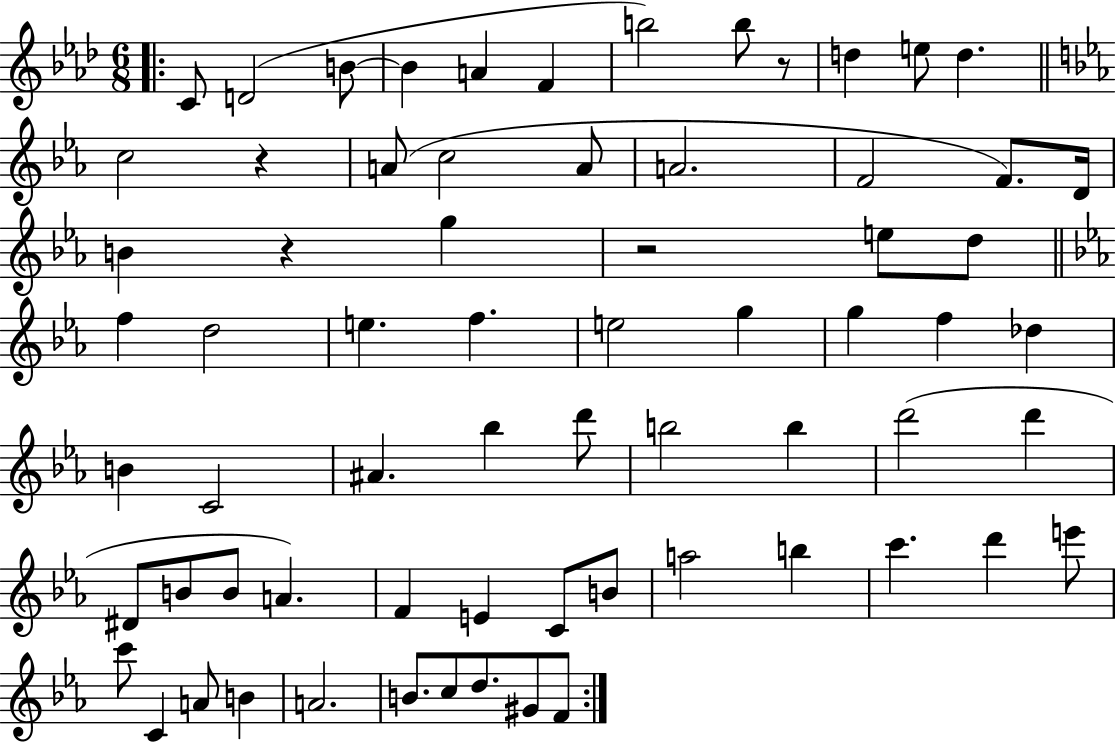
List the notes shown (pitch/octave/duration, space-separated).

C4/e D4/h B4/e B4/q A4/q F4/q B5/h B5/e R/e D5/q E5/e D5/q. C5/h R/q A4/e C5/h A4/e A4/h. F4/h F4/e. D4/s B4/q R/q G5/q R/h E5/e D5/e F5/q D5/h E5/q. F5/q. E5/h G5/q G5/q F5/q Db5/q B4/q C4/h A#4/q. Bb5/q D6/e B5/h B5/q D6/h D6/q D#4/e B4/e B4/e A4/q. F4/q E4/q C4/e B4/e A5/h B5/q C6/q. D6/q E6/e C6/e C4/q A4/e B4/q A4/h. B4/e. C5/e D5/e. G#4/e F4/e